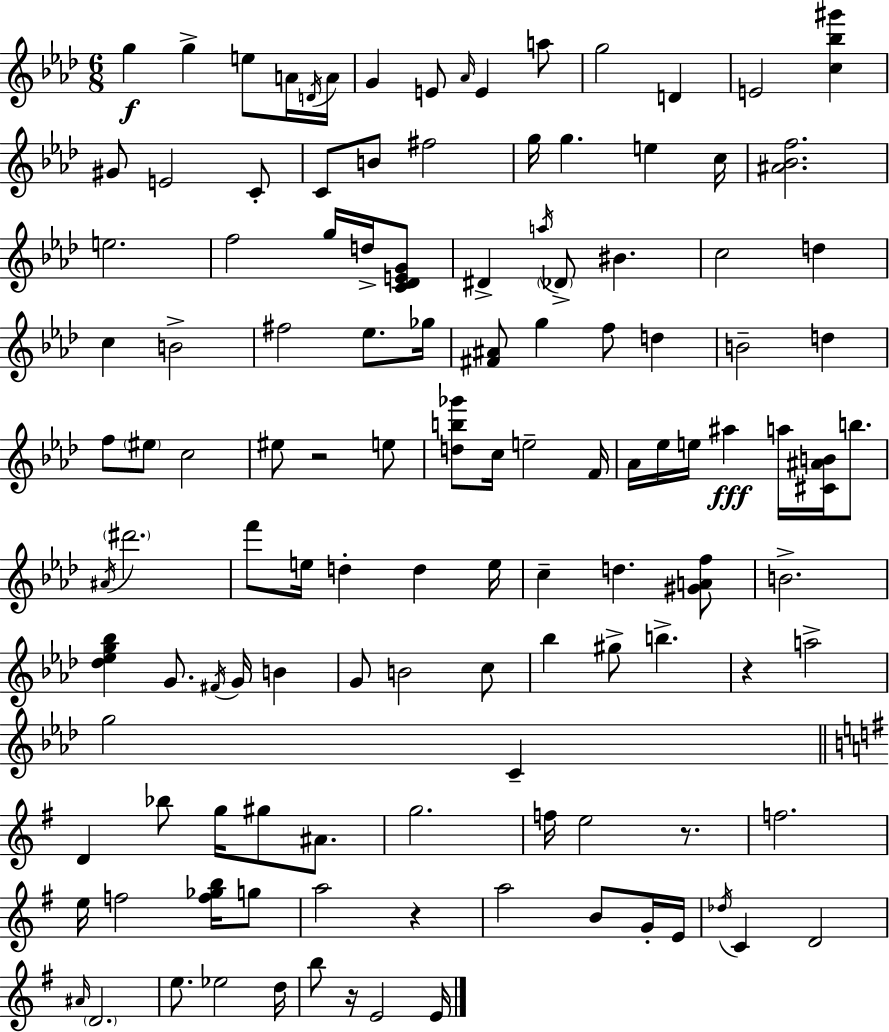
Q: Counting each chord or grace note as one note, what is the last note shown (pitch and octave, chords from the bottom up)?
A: E4